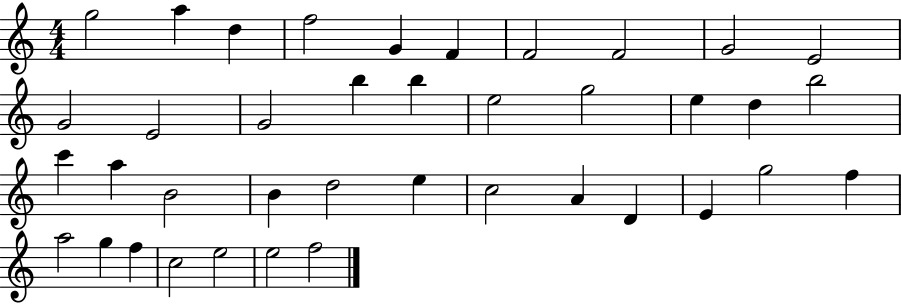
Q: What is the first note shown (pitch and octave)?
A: G5